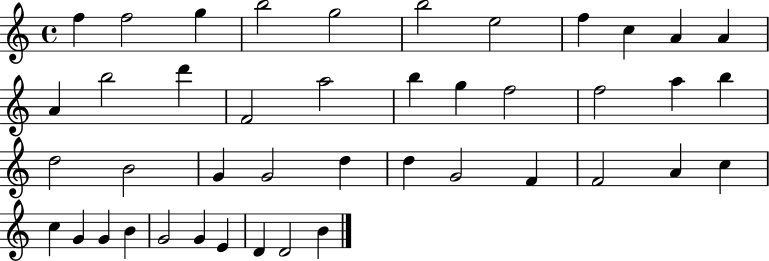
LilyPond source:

{
  \clef treble
  \time 4/4
  \defaultTimeSignature
  \key c \major
  f''4 f''2 g''4 | b''2 g''2 | b''2 e''2 | f''4 c''4 a'4 a'4 | \break a'4 b''2 d'''4 | f'2 a''2 | b''4 g''4 f''2 | f''2 a''4 b''4 | \break d''2 b'2 | g'4 g'2 d''4 | d''4 g'2 f'4 | f'2 a'4 c''4 | \break c''4 g'4 g'4 b'4 | g'2 g'4 e'4 | d'4 d'2 b'4 | \bar "|."
}